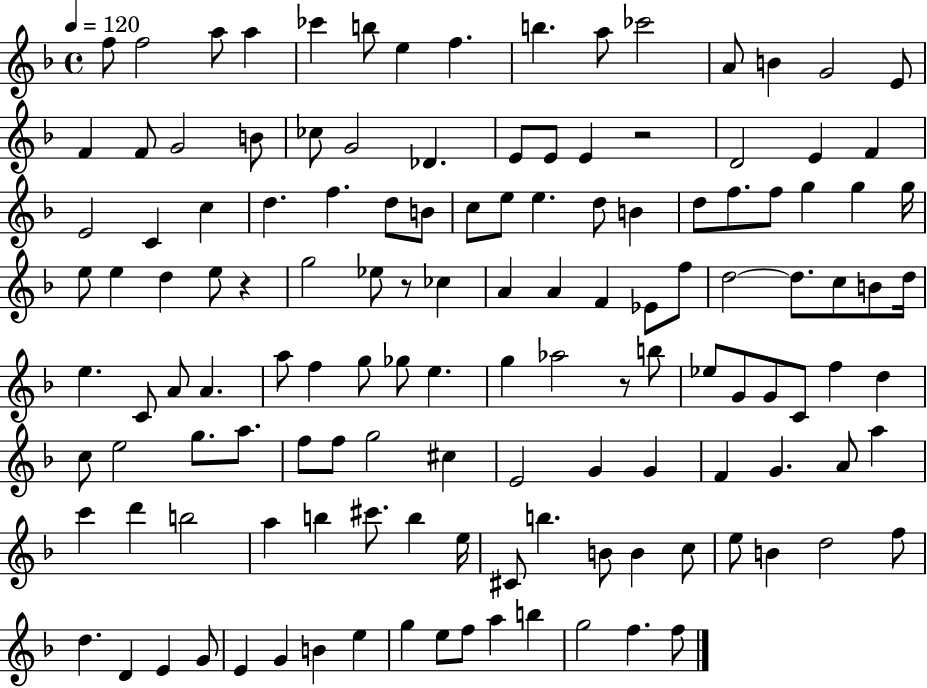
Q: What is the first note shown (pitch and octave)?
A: F5